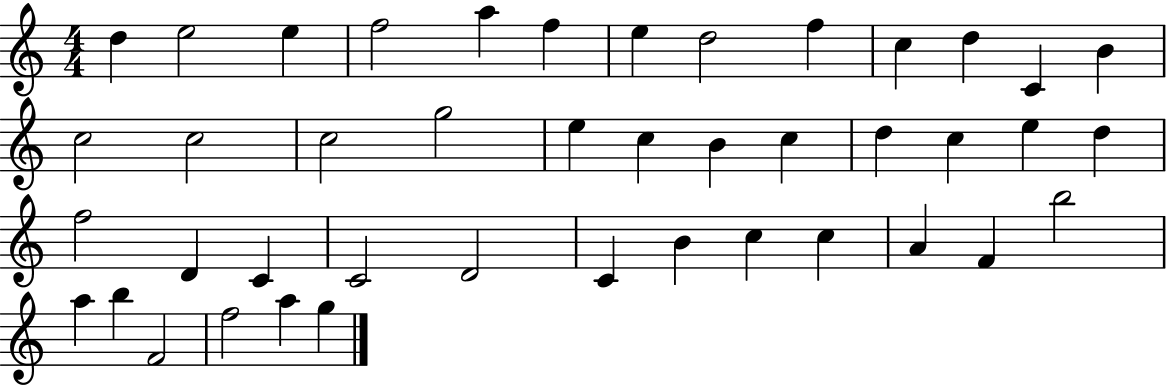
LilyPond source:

{
  \clef treble
  \numericTimeSignature
  \time 4/4
  \key c \major
  d''4 e''2 e''4 | f''2 a''4 f''4 | e''4 d''2 f''4 | c''4 d''4 c'4 b'4 | \break c''2 c''2 | c''2 g''2 | e''4 c''4 b'4 c''4 | d''4 c''4 e''4 d''4 | \break f''2 d'4 c'4 | c'2 d'2 | c'4 b'4 c''4 c''4 | a'4 f'4 b''2 | \break a''4 b''4 f'2 | f''2 a''4 g''4 | \bar "|."
}